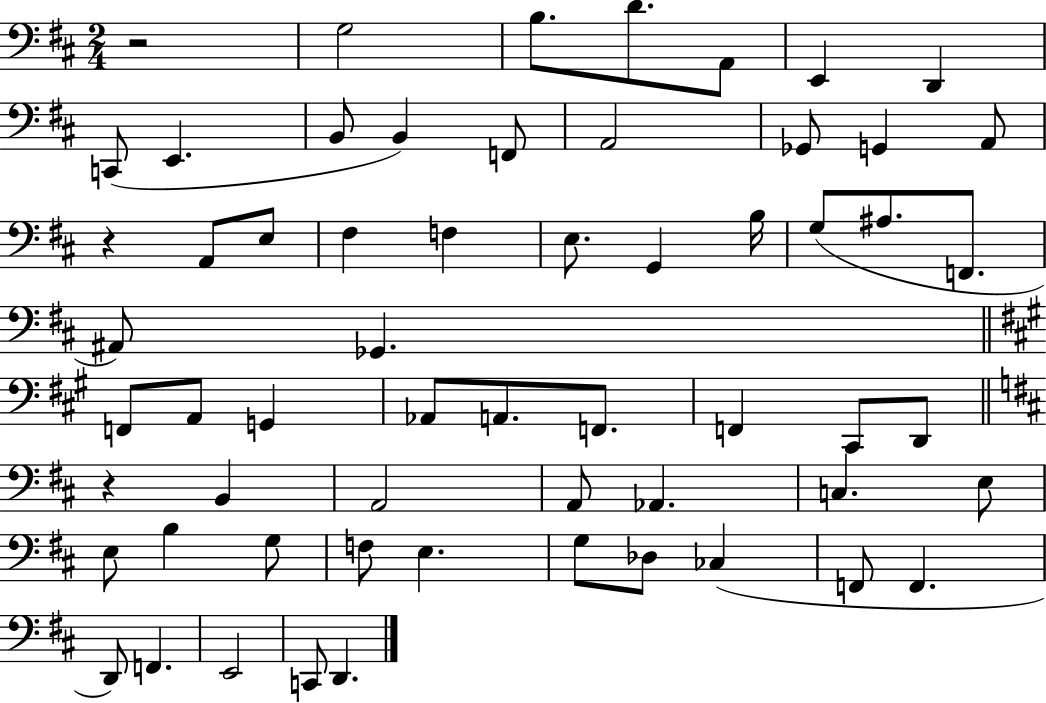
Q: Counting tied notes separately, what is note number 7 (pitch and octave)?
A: C2